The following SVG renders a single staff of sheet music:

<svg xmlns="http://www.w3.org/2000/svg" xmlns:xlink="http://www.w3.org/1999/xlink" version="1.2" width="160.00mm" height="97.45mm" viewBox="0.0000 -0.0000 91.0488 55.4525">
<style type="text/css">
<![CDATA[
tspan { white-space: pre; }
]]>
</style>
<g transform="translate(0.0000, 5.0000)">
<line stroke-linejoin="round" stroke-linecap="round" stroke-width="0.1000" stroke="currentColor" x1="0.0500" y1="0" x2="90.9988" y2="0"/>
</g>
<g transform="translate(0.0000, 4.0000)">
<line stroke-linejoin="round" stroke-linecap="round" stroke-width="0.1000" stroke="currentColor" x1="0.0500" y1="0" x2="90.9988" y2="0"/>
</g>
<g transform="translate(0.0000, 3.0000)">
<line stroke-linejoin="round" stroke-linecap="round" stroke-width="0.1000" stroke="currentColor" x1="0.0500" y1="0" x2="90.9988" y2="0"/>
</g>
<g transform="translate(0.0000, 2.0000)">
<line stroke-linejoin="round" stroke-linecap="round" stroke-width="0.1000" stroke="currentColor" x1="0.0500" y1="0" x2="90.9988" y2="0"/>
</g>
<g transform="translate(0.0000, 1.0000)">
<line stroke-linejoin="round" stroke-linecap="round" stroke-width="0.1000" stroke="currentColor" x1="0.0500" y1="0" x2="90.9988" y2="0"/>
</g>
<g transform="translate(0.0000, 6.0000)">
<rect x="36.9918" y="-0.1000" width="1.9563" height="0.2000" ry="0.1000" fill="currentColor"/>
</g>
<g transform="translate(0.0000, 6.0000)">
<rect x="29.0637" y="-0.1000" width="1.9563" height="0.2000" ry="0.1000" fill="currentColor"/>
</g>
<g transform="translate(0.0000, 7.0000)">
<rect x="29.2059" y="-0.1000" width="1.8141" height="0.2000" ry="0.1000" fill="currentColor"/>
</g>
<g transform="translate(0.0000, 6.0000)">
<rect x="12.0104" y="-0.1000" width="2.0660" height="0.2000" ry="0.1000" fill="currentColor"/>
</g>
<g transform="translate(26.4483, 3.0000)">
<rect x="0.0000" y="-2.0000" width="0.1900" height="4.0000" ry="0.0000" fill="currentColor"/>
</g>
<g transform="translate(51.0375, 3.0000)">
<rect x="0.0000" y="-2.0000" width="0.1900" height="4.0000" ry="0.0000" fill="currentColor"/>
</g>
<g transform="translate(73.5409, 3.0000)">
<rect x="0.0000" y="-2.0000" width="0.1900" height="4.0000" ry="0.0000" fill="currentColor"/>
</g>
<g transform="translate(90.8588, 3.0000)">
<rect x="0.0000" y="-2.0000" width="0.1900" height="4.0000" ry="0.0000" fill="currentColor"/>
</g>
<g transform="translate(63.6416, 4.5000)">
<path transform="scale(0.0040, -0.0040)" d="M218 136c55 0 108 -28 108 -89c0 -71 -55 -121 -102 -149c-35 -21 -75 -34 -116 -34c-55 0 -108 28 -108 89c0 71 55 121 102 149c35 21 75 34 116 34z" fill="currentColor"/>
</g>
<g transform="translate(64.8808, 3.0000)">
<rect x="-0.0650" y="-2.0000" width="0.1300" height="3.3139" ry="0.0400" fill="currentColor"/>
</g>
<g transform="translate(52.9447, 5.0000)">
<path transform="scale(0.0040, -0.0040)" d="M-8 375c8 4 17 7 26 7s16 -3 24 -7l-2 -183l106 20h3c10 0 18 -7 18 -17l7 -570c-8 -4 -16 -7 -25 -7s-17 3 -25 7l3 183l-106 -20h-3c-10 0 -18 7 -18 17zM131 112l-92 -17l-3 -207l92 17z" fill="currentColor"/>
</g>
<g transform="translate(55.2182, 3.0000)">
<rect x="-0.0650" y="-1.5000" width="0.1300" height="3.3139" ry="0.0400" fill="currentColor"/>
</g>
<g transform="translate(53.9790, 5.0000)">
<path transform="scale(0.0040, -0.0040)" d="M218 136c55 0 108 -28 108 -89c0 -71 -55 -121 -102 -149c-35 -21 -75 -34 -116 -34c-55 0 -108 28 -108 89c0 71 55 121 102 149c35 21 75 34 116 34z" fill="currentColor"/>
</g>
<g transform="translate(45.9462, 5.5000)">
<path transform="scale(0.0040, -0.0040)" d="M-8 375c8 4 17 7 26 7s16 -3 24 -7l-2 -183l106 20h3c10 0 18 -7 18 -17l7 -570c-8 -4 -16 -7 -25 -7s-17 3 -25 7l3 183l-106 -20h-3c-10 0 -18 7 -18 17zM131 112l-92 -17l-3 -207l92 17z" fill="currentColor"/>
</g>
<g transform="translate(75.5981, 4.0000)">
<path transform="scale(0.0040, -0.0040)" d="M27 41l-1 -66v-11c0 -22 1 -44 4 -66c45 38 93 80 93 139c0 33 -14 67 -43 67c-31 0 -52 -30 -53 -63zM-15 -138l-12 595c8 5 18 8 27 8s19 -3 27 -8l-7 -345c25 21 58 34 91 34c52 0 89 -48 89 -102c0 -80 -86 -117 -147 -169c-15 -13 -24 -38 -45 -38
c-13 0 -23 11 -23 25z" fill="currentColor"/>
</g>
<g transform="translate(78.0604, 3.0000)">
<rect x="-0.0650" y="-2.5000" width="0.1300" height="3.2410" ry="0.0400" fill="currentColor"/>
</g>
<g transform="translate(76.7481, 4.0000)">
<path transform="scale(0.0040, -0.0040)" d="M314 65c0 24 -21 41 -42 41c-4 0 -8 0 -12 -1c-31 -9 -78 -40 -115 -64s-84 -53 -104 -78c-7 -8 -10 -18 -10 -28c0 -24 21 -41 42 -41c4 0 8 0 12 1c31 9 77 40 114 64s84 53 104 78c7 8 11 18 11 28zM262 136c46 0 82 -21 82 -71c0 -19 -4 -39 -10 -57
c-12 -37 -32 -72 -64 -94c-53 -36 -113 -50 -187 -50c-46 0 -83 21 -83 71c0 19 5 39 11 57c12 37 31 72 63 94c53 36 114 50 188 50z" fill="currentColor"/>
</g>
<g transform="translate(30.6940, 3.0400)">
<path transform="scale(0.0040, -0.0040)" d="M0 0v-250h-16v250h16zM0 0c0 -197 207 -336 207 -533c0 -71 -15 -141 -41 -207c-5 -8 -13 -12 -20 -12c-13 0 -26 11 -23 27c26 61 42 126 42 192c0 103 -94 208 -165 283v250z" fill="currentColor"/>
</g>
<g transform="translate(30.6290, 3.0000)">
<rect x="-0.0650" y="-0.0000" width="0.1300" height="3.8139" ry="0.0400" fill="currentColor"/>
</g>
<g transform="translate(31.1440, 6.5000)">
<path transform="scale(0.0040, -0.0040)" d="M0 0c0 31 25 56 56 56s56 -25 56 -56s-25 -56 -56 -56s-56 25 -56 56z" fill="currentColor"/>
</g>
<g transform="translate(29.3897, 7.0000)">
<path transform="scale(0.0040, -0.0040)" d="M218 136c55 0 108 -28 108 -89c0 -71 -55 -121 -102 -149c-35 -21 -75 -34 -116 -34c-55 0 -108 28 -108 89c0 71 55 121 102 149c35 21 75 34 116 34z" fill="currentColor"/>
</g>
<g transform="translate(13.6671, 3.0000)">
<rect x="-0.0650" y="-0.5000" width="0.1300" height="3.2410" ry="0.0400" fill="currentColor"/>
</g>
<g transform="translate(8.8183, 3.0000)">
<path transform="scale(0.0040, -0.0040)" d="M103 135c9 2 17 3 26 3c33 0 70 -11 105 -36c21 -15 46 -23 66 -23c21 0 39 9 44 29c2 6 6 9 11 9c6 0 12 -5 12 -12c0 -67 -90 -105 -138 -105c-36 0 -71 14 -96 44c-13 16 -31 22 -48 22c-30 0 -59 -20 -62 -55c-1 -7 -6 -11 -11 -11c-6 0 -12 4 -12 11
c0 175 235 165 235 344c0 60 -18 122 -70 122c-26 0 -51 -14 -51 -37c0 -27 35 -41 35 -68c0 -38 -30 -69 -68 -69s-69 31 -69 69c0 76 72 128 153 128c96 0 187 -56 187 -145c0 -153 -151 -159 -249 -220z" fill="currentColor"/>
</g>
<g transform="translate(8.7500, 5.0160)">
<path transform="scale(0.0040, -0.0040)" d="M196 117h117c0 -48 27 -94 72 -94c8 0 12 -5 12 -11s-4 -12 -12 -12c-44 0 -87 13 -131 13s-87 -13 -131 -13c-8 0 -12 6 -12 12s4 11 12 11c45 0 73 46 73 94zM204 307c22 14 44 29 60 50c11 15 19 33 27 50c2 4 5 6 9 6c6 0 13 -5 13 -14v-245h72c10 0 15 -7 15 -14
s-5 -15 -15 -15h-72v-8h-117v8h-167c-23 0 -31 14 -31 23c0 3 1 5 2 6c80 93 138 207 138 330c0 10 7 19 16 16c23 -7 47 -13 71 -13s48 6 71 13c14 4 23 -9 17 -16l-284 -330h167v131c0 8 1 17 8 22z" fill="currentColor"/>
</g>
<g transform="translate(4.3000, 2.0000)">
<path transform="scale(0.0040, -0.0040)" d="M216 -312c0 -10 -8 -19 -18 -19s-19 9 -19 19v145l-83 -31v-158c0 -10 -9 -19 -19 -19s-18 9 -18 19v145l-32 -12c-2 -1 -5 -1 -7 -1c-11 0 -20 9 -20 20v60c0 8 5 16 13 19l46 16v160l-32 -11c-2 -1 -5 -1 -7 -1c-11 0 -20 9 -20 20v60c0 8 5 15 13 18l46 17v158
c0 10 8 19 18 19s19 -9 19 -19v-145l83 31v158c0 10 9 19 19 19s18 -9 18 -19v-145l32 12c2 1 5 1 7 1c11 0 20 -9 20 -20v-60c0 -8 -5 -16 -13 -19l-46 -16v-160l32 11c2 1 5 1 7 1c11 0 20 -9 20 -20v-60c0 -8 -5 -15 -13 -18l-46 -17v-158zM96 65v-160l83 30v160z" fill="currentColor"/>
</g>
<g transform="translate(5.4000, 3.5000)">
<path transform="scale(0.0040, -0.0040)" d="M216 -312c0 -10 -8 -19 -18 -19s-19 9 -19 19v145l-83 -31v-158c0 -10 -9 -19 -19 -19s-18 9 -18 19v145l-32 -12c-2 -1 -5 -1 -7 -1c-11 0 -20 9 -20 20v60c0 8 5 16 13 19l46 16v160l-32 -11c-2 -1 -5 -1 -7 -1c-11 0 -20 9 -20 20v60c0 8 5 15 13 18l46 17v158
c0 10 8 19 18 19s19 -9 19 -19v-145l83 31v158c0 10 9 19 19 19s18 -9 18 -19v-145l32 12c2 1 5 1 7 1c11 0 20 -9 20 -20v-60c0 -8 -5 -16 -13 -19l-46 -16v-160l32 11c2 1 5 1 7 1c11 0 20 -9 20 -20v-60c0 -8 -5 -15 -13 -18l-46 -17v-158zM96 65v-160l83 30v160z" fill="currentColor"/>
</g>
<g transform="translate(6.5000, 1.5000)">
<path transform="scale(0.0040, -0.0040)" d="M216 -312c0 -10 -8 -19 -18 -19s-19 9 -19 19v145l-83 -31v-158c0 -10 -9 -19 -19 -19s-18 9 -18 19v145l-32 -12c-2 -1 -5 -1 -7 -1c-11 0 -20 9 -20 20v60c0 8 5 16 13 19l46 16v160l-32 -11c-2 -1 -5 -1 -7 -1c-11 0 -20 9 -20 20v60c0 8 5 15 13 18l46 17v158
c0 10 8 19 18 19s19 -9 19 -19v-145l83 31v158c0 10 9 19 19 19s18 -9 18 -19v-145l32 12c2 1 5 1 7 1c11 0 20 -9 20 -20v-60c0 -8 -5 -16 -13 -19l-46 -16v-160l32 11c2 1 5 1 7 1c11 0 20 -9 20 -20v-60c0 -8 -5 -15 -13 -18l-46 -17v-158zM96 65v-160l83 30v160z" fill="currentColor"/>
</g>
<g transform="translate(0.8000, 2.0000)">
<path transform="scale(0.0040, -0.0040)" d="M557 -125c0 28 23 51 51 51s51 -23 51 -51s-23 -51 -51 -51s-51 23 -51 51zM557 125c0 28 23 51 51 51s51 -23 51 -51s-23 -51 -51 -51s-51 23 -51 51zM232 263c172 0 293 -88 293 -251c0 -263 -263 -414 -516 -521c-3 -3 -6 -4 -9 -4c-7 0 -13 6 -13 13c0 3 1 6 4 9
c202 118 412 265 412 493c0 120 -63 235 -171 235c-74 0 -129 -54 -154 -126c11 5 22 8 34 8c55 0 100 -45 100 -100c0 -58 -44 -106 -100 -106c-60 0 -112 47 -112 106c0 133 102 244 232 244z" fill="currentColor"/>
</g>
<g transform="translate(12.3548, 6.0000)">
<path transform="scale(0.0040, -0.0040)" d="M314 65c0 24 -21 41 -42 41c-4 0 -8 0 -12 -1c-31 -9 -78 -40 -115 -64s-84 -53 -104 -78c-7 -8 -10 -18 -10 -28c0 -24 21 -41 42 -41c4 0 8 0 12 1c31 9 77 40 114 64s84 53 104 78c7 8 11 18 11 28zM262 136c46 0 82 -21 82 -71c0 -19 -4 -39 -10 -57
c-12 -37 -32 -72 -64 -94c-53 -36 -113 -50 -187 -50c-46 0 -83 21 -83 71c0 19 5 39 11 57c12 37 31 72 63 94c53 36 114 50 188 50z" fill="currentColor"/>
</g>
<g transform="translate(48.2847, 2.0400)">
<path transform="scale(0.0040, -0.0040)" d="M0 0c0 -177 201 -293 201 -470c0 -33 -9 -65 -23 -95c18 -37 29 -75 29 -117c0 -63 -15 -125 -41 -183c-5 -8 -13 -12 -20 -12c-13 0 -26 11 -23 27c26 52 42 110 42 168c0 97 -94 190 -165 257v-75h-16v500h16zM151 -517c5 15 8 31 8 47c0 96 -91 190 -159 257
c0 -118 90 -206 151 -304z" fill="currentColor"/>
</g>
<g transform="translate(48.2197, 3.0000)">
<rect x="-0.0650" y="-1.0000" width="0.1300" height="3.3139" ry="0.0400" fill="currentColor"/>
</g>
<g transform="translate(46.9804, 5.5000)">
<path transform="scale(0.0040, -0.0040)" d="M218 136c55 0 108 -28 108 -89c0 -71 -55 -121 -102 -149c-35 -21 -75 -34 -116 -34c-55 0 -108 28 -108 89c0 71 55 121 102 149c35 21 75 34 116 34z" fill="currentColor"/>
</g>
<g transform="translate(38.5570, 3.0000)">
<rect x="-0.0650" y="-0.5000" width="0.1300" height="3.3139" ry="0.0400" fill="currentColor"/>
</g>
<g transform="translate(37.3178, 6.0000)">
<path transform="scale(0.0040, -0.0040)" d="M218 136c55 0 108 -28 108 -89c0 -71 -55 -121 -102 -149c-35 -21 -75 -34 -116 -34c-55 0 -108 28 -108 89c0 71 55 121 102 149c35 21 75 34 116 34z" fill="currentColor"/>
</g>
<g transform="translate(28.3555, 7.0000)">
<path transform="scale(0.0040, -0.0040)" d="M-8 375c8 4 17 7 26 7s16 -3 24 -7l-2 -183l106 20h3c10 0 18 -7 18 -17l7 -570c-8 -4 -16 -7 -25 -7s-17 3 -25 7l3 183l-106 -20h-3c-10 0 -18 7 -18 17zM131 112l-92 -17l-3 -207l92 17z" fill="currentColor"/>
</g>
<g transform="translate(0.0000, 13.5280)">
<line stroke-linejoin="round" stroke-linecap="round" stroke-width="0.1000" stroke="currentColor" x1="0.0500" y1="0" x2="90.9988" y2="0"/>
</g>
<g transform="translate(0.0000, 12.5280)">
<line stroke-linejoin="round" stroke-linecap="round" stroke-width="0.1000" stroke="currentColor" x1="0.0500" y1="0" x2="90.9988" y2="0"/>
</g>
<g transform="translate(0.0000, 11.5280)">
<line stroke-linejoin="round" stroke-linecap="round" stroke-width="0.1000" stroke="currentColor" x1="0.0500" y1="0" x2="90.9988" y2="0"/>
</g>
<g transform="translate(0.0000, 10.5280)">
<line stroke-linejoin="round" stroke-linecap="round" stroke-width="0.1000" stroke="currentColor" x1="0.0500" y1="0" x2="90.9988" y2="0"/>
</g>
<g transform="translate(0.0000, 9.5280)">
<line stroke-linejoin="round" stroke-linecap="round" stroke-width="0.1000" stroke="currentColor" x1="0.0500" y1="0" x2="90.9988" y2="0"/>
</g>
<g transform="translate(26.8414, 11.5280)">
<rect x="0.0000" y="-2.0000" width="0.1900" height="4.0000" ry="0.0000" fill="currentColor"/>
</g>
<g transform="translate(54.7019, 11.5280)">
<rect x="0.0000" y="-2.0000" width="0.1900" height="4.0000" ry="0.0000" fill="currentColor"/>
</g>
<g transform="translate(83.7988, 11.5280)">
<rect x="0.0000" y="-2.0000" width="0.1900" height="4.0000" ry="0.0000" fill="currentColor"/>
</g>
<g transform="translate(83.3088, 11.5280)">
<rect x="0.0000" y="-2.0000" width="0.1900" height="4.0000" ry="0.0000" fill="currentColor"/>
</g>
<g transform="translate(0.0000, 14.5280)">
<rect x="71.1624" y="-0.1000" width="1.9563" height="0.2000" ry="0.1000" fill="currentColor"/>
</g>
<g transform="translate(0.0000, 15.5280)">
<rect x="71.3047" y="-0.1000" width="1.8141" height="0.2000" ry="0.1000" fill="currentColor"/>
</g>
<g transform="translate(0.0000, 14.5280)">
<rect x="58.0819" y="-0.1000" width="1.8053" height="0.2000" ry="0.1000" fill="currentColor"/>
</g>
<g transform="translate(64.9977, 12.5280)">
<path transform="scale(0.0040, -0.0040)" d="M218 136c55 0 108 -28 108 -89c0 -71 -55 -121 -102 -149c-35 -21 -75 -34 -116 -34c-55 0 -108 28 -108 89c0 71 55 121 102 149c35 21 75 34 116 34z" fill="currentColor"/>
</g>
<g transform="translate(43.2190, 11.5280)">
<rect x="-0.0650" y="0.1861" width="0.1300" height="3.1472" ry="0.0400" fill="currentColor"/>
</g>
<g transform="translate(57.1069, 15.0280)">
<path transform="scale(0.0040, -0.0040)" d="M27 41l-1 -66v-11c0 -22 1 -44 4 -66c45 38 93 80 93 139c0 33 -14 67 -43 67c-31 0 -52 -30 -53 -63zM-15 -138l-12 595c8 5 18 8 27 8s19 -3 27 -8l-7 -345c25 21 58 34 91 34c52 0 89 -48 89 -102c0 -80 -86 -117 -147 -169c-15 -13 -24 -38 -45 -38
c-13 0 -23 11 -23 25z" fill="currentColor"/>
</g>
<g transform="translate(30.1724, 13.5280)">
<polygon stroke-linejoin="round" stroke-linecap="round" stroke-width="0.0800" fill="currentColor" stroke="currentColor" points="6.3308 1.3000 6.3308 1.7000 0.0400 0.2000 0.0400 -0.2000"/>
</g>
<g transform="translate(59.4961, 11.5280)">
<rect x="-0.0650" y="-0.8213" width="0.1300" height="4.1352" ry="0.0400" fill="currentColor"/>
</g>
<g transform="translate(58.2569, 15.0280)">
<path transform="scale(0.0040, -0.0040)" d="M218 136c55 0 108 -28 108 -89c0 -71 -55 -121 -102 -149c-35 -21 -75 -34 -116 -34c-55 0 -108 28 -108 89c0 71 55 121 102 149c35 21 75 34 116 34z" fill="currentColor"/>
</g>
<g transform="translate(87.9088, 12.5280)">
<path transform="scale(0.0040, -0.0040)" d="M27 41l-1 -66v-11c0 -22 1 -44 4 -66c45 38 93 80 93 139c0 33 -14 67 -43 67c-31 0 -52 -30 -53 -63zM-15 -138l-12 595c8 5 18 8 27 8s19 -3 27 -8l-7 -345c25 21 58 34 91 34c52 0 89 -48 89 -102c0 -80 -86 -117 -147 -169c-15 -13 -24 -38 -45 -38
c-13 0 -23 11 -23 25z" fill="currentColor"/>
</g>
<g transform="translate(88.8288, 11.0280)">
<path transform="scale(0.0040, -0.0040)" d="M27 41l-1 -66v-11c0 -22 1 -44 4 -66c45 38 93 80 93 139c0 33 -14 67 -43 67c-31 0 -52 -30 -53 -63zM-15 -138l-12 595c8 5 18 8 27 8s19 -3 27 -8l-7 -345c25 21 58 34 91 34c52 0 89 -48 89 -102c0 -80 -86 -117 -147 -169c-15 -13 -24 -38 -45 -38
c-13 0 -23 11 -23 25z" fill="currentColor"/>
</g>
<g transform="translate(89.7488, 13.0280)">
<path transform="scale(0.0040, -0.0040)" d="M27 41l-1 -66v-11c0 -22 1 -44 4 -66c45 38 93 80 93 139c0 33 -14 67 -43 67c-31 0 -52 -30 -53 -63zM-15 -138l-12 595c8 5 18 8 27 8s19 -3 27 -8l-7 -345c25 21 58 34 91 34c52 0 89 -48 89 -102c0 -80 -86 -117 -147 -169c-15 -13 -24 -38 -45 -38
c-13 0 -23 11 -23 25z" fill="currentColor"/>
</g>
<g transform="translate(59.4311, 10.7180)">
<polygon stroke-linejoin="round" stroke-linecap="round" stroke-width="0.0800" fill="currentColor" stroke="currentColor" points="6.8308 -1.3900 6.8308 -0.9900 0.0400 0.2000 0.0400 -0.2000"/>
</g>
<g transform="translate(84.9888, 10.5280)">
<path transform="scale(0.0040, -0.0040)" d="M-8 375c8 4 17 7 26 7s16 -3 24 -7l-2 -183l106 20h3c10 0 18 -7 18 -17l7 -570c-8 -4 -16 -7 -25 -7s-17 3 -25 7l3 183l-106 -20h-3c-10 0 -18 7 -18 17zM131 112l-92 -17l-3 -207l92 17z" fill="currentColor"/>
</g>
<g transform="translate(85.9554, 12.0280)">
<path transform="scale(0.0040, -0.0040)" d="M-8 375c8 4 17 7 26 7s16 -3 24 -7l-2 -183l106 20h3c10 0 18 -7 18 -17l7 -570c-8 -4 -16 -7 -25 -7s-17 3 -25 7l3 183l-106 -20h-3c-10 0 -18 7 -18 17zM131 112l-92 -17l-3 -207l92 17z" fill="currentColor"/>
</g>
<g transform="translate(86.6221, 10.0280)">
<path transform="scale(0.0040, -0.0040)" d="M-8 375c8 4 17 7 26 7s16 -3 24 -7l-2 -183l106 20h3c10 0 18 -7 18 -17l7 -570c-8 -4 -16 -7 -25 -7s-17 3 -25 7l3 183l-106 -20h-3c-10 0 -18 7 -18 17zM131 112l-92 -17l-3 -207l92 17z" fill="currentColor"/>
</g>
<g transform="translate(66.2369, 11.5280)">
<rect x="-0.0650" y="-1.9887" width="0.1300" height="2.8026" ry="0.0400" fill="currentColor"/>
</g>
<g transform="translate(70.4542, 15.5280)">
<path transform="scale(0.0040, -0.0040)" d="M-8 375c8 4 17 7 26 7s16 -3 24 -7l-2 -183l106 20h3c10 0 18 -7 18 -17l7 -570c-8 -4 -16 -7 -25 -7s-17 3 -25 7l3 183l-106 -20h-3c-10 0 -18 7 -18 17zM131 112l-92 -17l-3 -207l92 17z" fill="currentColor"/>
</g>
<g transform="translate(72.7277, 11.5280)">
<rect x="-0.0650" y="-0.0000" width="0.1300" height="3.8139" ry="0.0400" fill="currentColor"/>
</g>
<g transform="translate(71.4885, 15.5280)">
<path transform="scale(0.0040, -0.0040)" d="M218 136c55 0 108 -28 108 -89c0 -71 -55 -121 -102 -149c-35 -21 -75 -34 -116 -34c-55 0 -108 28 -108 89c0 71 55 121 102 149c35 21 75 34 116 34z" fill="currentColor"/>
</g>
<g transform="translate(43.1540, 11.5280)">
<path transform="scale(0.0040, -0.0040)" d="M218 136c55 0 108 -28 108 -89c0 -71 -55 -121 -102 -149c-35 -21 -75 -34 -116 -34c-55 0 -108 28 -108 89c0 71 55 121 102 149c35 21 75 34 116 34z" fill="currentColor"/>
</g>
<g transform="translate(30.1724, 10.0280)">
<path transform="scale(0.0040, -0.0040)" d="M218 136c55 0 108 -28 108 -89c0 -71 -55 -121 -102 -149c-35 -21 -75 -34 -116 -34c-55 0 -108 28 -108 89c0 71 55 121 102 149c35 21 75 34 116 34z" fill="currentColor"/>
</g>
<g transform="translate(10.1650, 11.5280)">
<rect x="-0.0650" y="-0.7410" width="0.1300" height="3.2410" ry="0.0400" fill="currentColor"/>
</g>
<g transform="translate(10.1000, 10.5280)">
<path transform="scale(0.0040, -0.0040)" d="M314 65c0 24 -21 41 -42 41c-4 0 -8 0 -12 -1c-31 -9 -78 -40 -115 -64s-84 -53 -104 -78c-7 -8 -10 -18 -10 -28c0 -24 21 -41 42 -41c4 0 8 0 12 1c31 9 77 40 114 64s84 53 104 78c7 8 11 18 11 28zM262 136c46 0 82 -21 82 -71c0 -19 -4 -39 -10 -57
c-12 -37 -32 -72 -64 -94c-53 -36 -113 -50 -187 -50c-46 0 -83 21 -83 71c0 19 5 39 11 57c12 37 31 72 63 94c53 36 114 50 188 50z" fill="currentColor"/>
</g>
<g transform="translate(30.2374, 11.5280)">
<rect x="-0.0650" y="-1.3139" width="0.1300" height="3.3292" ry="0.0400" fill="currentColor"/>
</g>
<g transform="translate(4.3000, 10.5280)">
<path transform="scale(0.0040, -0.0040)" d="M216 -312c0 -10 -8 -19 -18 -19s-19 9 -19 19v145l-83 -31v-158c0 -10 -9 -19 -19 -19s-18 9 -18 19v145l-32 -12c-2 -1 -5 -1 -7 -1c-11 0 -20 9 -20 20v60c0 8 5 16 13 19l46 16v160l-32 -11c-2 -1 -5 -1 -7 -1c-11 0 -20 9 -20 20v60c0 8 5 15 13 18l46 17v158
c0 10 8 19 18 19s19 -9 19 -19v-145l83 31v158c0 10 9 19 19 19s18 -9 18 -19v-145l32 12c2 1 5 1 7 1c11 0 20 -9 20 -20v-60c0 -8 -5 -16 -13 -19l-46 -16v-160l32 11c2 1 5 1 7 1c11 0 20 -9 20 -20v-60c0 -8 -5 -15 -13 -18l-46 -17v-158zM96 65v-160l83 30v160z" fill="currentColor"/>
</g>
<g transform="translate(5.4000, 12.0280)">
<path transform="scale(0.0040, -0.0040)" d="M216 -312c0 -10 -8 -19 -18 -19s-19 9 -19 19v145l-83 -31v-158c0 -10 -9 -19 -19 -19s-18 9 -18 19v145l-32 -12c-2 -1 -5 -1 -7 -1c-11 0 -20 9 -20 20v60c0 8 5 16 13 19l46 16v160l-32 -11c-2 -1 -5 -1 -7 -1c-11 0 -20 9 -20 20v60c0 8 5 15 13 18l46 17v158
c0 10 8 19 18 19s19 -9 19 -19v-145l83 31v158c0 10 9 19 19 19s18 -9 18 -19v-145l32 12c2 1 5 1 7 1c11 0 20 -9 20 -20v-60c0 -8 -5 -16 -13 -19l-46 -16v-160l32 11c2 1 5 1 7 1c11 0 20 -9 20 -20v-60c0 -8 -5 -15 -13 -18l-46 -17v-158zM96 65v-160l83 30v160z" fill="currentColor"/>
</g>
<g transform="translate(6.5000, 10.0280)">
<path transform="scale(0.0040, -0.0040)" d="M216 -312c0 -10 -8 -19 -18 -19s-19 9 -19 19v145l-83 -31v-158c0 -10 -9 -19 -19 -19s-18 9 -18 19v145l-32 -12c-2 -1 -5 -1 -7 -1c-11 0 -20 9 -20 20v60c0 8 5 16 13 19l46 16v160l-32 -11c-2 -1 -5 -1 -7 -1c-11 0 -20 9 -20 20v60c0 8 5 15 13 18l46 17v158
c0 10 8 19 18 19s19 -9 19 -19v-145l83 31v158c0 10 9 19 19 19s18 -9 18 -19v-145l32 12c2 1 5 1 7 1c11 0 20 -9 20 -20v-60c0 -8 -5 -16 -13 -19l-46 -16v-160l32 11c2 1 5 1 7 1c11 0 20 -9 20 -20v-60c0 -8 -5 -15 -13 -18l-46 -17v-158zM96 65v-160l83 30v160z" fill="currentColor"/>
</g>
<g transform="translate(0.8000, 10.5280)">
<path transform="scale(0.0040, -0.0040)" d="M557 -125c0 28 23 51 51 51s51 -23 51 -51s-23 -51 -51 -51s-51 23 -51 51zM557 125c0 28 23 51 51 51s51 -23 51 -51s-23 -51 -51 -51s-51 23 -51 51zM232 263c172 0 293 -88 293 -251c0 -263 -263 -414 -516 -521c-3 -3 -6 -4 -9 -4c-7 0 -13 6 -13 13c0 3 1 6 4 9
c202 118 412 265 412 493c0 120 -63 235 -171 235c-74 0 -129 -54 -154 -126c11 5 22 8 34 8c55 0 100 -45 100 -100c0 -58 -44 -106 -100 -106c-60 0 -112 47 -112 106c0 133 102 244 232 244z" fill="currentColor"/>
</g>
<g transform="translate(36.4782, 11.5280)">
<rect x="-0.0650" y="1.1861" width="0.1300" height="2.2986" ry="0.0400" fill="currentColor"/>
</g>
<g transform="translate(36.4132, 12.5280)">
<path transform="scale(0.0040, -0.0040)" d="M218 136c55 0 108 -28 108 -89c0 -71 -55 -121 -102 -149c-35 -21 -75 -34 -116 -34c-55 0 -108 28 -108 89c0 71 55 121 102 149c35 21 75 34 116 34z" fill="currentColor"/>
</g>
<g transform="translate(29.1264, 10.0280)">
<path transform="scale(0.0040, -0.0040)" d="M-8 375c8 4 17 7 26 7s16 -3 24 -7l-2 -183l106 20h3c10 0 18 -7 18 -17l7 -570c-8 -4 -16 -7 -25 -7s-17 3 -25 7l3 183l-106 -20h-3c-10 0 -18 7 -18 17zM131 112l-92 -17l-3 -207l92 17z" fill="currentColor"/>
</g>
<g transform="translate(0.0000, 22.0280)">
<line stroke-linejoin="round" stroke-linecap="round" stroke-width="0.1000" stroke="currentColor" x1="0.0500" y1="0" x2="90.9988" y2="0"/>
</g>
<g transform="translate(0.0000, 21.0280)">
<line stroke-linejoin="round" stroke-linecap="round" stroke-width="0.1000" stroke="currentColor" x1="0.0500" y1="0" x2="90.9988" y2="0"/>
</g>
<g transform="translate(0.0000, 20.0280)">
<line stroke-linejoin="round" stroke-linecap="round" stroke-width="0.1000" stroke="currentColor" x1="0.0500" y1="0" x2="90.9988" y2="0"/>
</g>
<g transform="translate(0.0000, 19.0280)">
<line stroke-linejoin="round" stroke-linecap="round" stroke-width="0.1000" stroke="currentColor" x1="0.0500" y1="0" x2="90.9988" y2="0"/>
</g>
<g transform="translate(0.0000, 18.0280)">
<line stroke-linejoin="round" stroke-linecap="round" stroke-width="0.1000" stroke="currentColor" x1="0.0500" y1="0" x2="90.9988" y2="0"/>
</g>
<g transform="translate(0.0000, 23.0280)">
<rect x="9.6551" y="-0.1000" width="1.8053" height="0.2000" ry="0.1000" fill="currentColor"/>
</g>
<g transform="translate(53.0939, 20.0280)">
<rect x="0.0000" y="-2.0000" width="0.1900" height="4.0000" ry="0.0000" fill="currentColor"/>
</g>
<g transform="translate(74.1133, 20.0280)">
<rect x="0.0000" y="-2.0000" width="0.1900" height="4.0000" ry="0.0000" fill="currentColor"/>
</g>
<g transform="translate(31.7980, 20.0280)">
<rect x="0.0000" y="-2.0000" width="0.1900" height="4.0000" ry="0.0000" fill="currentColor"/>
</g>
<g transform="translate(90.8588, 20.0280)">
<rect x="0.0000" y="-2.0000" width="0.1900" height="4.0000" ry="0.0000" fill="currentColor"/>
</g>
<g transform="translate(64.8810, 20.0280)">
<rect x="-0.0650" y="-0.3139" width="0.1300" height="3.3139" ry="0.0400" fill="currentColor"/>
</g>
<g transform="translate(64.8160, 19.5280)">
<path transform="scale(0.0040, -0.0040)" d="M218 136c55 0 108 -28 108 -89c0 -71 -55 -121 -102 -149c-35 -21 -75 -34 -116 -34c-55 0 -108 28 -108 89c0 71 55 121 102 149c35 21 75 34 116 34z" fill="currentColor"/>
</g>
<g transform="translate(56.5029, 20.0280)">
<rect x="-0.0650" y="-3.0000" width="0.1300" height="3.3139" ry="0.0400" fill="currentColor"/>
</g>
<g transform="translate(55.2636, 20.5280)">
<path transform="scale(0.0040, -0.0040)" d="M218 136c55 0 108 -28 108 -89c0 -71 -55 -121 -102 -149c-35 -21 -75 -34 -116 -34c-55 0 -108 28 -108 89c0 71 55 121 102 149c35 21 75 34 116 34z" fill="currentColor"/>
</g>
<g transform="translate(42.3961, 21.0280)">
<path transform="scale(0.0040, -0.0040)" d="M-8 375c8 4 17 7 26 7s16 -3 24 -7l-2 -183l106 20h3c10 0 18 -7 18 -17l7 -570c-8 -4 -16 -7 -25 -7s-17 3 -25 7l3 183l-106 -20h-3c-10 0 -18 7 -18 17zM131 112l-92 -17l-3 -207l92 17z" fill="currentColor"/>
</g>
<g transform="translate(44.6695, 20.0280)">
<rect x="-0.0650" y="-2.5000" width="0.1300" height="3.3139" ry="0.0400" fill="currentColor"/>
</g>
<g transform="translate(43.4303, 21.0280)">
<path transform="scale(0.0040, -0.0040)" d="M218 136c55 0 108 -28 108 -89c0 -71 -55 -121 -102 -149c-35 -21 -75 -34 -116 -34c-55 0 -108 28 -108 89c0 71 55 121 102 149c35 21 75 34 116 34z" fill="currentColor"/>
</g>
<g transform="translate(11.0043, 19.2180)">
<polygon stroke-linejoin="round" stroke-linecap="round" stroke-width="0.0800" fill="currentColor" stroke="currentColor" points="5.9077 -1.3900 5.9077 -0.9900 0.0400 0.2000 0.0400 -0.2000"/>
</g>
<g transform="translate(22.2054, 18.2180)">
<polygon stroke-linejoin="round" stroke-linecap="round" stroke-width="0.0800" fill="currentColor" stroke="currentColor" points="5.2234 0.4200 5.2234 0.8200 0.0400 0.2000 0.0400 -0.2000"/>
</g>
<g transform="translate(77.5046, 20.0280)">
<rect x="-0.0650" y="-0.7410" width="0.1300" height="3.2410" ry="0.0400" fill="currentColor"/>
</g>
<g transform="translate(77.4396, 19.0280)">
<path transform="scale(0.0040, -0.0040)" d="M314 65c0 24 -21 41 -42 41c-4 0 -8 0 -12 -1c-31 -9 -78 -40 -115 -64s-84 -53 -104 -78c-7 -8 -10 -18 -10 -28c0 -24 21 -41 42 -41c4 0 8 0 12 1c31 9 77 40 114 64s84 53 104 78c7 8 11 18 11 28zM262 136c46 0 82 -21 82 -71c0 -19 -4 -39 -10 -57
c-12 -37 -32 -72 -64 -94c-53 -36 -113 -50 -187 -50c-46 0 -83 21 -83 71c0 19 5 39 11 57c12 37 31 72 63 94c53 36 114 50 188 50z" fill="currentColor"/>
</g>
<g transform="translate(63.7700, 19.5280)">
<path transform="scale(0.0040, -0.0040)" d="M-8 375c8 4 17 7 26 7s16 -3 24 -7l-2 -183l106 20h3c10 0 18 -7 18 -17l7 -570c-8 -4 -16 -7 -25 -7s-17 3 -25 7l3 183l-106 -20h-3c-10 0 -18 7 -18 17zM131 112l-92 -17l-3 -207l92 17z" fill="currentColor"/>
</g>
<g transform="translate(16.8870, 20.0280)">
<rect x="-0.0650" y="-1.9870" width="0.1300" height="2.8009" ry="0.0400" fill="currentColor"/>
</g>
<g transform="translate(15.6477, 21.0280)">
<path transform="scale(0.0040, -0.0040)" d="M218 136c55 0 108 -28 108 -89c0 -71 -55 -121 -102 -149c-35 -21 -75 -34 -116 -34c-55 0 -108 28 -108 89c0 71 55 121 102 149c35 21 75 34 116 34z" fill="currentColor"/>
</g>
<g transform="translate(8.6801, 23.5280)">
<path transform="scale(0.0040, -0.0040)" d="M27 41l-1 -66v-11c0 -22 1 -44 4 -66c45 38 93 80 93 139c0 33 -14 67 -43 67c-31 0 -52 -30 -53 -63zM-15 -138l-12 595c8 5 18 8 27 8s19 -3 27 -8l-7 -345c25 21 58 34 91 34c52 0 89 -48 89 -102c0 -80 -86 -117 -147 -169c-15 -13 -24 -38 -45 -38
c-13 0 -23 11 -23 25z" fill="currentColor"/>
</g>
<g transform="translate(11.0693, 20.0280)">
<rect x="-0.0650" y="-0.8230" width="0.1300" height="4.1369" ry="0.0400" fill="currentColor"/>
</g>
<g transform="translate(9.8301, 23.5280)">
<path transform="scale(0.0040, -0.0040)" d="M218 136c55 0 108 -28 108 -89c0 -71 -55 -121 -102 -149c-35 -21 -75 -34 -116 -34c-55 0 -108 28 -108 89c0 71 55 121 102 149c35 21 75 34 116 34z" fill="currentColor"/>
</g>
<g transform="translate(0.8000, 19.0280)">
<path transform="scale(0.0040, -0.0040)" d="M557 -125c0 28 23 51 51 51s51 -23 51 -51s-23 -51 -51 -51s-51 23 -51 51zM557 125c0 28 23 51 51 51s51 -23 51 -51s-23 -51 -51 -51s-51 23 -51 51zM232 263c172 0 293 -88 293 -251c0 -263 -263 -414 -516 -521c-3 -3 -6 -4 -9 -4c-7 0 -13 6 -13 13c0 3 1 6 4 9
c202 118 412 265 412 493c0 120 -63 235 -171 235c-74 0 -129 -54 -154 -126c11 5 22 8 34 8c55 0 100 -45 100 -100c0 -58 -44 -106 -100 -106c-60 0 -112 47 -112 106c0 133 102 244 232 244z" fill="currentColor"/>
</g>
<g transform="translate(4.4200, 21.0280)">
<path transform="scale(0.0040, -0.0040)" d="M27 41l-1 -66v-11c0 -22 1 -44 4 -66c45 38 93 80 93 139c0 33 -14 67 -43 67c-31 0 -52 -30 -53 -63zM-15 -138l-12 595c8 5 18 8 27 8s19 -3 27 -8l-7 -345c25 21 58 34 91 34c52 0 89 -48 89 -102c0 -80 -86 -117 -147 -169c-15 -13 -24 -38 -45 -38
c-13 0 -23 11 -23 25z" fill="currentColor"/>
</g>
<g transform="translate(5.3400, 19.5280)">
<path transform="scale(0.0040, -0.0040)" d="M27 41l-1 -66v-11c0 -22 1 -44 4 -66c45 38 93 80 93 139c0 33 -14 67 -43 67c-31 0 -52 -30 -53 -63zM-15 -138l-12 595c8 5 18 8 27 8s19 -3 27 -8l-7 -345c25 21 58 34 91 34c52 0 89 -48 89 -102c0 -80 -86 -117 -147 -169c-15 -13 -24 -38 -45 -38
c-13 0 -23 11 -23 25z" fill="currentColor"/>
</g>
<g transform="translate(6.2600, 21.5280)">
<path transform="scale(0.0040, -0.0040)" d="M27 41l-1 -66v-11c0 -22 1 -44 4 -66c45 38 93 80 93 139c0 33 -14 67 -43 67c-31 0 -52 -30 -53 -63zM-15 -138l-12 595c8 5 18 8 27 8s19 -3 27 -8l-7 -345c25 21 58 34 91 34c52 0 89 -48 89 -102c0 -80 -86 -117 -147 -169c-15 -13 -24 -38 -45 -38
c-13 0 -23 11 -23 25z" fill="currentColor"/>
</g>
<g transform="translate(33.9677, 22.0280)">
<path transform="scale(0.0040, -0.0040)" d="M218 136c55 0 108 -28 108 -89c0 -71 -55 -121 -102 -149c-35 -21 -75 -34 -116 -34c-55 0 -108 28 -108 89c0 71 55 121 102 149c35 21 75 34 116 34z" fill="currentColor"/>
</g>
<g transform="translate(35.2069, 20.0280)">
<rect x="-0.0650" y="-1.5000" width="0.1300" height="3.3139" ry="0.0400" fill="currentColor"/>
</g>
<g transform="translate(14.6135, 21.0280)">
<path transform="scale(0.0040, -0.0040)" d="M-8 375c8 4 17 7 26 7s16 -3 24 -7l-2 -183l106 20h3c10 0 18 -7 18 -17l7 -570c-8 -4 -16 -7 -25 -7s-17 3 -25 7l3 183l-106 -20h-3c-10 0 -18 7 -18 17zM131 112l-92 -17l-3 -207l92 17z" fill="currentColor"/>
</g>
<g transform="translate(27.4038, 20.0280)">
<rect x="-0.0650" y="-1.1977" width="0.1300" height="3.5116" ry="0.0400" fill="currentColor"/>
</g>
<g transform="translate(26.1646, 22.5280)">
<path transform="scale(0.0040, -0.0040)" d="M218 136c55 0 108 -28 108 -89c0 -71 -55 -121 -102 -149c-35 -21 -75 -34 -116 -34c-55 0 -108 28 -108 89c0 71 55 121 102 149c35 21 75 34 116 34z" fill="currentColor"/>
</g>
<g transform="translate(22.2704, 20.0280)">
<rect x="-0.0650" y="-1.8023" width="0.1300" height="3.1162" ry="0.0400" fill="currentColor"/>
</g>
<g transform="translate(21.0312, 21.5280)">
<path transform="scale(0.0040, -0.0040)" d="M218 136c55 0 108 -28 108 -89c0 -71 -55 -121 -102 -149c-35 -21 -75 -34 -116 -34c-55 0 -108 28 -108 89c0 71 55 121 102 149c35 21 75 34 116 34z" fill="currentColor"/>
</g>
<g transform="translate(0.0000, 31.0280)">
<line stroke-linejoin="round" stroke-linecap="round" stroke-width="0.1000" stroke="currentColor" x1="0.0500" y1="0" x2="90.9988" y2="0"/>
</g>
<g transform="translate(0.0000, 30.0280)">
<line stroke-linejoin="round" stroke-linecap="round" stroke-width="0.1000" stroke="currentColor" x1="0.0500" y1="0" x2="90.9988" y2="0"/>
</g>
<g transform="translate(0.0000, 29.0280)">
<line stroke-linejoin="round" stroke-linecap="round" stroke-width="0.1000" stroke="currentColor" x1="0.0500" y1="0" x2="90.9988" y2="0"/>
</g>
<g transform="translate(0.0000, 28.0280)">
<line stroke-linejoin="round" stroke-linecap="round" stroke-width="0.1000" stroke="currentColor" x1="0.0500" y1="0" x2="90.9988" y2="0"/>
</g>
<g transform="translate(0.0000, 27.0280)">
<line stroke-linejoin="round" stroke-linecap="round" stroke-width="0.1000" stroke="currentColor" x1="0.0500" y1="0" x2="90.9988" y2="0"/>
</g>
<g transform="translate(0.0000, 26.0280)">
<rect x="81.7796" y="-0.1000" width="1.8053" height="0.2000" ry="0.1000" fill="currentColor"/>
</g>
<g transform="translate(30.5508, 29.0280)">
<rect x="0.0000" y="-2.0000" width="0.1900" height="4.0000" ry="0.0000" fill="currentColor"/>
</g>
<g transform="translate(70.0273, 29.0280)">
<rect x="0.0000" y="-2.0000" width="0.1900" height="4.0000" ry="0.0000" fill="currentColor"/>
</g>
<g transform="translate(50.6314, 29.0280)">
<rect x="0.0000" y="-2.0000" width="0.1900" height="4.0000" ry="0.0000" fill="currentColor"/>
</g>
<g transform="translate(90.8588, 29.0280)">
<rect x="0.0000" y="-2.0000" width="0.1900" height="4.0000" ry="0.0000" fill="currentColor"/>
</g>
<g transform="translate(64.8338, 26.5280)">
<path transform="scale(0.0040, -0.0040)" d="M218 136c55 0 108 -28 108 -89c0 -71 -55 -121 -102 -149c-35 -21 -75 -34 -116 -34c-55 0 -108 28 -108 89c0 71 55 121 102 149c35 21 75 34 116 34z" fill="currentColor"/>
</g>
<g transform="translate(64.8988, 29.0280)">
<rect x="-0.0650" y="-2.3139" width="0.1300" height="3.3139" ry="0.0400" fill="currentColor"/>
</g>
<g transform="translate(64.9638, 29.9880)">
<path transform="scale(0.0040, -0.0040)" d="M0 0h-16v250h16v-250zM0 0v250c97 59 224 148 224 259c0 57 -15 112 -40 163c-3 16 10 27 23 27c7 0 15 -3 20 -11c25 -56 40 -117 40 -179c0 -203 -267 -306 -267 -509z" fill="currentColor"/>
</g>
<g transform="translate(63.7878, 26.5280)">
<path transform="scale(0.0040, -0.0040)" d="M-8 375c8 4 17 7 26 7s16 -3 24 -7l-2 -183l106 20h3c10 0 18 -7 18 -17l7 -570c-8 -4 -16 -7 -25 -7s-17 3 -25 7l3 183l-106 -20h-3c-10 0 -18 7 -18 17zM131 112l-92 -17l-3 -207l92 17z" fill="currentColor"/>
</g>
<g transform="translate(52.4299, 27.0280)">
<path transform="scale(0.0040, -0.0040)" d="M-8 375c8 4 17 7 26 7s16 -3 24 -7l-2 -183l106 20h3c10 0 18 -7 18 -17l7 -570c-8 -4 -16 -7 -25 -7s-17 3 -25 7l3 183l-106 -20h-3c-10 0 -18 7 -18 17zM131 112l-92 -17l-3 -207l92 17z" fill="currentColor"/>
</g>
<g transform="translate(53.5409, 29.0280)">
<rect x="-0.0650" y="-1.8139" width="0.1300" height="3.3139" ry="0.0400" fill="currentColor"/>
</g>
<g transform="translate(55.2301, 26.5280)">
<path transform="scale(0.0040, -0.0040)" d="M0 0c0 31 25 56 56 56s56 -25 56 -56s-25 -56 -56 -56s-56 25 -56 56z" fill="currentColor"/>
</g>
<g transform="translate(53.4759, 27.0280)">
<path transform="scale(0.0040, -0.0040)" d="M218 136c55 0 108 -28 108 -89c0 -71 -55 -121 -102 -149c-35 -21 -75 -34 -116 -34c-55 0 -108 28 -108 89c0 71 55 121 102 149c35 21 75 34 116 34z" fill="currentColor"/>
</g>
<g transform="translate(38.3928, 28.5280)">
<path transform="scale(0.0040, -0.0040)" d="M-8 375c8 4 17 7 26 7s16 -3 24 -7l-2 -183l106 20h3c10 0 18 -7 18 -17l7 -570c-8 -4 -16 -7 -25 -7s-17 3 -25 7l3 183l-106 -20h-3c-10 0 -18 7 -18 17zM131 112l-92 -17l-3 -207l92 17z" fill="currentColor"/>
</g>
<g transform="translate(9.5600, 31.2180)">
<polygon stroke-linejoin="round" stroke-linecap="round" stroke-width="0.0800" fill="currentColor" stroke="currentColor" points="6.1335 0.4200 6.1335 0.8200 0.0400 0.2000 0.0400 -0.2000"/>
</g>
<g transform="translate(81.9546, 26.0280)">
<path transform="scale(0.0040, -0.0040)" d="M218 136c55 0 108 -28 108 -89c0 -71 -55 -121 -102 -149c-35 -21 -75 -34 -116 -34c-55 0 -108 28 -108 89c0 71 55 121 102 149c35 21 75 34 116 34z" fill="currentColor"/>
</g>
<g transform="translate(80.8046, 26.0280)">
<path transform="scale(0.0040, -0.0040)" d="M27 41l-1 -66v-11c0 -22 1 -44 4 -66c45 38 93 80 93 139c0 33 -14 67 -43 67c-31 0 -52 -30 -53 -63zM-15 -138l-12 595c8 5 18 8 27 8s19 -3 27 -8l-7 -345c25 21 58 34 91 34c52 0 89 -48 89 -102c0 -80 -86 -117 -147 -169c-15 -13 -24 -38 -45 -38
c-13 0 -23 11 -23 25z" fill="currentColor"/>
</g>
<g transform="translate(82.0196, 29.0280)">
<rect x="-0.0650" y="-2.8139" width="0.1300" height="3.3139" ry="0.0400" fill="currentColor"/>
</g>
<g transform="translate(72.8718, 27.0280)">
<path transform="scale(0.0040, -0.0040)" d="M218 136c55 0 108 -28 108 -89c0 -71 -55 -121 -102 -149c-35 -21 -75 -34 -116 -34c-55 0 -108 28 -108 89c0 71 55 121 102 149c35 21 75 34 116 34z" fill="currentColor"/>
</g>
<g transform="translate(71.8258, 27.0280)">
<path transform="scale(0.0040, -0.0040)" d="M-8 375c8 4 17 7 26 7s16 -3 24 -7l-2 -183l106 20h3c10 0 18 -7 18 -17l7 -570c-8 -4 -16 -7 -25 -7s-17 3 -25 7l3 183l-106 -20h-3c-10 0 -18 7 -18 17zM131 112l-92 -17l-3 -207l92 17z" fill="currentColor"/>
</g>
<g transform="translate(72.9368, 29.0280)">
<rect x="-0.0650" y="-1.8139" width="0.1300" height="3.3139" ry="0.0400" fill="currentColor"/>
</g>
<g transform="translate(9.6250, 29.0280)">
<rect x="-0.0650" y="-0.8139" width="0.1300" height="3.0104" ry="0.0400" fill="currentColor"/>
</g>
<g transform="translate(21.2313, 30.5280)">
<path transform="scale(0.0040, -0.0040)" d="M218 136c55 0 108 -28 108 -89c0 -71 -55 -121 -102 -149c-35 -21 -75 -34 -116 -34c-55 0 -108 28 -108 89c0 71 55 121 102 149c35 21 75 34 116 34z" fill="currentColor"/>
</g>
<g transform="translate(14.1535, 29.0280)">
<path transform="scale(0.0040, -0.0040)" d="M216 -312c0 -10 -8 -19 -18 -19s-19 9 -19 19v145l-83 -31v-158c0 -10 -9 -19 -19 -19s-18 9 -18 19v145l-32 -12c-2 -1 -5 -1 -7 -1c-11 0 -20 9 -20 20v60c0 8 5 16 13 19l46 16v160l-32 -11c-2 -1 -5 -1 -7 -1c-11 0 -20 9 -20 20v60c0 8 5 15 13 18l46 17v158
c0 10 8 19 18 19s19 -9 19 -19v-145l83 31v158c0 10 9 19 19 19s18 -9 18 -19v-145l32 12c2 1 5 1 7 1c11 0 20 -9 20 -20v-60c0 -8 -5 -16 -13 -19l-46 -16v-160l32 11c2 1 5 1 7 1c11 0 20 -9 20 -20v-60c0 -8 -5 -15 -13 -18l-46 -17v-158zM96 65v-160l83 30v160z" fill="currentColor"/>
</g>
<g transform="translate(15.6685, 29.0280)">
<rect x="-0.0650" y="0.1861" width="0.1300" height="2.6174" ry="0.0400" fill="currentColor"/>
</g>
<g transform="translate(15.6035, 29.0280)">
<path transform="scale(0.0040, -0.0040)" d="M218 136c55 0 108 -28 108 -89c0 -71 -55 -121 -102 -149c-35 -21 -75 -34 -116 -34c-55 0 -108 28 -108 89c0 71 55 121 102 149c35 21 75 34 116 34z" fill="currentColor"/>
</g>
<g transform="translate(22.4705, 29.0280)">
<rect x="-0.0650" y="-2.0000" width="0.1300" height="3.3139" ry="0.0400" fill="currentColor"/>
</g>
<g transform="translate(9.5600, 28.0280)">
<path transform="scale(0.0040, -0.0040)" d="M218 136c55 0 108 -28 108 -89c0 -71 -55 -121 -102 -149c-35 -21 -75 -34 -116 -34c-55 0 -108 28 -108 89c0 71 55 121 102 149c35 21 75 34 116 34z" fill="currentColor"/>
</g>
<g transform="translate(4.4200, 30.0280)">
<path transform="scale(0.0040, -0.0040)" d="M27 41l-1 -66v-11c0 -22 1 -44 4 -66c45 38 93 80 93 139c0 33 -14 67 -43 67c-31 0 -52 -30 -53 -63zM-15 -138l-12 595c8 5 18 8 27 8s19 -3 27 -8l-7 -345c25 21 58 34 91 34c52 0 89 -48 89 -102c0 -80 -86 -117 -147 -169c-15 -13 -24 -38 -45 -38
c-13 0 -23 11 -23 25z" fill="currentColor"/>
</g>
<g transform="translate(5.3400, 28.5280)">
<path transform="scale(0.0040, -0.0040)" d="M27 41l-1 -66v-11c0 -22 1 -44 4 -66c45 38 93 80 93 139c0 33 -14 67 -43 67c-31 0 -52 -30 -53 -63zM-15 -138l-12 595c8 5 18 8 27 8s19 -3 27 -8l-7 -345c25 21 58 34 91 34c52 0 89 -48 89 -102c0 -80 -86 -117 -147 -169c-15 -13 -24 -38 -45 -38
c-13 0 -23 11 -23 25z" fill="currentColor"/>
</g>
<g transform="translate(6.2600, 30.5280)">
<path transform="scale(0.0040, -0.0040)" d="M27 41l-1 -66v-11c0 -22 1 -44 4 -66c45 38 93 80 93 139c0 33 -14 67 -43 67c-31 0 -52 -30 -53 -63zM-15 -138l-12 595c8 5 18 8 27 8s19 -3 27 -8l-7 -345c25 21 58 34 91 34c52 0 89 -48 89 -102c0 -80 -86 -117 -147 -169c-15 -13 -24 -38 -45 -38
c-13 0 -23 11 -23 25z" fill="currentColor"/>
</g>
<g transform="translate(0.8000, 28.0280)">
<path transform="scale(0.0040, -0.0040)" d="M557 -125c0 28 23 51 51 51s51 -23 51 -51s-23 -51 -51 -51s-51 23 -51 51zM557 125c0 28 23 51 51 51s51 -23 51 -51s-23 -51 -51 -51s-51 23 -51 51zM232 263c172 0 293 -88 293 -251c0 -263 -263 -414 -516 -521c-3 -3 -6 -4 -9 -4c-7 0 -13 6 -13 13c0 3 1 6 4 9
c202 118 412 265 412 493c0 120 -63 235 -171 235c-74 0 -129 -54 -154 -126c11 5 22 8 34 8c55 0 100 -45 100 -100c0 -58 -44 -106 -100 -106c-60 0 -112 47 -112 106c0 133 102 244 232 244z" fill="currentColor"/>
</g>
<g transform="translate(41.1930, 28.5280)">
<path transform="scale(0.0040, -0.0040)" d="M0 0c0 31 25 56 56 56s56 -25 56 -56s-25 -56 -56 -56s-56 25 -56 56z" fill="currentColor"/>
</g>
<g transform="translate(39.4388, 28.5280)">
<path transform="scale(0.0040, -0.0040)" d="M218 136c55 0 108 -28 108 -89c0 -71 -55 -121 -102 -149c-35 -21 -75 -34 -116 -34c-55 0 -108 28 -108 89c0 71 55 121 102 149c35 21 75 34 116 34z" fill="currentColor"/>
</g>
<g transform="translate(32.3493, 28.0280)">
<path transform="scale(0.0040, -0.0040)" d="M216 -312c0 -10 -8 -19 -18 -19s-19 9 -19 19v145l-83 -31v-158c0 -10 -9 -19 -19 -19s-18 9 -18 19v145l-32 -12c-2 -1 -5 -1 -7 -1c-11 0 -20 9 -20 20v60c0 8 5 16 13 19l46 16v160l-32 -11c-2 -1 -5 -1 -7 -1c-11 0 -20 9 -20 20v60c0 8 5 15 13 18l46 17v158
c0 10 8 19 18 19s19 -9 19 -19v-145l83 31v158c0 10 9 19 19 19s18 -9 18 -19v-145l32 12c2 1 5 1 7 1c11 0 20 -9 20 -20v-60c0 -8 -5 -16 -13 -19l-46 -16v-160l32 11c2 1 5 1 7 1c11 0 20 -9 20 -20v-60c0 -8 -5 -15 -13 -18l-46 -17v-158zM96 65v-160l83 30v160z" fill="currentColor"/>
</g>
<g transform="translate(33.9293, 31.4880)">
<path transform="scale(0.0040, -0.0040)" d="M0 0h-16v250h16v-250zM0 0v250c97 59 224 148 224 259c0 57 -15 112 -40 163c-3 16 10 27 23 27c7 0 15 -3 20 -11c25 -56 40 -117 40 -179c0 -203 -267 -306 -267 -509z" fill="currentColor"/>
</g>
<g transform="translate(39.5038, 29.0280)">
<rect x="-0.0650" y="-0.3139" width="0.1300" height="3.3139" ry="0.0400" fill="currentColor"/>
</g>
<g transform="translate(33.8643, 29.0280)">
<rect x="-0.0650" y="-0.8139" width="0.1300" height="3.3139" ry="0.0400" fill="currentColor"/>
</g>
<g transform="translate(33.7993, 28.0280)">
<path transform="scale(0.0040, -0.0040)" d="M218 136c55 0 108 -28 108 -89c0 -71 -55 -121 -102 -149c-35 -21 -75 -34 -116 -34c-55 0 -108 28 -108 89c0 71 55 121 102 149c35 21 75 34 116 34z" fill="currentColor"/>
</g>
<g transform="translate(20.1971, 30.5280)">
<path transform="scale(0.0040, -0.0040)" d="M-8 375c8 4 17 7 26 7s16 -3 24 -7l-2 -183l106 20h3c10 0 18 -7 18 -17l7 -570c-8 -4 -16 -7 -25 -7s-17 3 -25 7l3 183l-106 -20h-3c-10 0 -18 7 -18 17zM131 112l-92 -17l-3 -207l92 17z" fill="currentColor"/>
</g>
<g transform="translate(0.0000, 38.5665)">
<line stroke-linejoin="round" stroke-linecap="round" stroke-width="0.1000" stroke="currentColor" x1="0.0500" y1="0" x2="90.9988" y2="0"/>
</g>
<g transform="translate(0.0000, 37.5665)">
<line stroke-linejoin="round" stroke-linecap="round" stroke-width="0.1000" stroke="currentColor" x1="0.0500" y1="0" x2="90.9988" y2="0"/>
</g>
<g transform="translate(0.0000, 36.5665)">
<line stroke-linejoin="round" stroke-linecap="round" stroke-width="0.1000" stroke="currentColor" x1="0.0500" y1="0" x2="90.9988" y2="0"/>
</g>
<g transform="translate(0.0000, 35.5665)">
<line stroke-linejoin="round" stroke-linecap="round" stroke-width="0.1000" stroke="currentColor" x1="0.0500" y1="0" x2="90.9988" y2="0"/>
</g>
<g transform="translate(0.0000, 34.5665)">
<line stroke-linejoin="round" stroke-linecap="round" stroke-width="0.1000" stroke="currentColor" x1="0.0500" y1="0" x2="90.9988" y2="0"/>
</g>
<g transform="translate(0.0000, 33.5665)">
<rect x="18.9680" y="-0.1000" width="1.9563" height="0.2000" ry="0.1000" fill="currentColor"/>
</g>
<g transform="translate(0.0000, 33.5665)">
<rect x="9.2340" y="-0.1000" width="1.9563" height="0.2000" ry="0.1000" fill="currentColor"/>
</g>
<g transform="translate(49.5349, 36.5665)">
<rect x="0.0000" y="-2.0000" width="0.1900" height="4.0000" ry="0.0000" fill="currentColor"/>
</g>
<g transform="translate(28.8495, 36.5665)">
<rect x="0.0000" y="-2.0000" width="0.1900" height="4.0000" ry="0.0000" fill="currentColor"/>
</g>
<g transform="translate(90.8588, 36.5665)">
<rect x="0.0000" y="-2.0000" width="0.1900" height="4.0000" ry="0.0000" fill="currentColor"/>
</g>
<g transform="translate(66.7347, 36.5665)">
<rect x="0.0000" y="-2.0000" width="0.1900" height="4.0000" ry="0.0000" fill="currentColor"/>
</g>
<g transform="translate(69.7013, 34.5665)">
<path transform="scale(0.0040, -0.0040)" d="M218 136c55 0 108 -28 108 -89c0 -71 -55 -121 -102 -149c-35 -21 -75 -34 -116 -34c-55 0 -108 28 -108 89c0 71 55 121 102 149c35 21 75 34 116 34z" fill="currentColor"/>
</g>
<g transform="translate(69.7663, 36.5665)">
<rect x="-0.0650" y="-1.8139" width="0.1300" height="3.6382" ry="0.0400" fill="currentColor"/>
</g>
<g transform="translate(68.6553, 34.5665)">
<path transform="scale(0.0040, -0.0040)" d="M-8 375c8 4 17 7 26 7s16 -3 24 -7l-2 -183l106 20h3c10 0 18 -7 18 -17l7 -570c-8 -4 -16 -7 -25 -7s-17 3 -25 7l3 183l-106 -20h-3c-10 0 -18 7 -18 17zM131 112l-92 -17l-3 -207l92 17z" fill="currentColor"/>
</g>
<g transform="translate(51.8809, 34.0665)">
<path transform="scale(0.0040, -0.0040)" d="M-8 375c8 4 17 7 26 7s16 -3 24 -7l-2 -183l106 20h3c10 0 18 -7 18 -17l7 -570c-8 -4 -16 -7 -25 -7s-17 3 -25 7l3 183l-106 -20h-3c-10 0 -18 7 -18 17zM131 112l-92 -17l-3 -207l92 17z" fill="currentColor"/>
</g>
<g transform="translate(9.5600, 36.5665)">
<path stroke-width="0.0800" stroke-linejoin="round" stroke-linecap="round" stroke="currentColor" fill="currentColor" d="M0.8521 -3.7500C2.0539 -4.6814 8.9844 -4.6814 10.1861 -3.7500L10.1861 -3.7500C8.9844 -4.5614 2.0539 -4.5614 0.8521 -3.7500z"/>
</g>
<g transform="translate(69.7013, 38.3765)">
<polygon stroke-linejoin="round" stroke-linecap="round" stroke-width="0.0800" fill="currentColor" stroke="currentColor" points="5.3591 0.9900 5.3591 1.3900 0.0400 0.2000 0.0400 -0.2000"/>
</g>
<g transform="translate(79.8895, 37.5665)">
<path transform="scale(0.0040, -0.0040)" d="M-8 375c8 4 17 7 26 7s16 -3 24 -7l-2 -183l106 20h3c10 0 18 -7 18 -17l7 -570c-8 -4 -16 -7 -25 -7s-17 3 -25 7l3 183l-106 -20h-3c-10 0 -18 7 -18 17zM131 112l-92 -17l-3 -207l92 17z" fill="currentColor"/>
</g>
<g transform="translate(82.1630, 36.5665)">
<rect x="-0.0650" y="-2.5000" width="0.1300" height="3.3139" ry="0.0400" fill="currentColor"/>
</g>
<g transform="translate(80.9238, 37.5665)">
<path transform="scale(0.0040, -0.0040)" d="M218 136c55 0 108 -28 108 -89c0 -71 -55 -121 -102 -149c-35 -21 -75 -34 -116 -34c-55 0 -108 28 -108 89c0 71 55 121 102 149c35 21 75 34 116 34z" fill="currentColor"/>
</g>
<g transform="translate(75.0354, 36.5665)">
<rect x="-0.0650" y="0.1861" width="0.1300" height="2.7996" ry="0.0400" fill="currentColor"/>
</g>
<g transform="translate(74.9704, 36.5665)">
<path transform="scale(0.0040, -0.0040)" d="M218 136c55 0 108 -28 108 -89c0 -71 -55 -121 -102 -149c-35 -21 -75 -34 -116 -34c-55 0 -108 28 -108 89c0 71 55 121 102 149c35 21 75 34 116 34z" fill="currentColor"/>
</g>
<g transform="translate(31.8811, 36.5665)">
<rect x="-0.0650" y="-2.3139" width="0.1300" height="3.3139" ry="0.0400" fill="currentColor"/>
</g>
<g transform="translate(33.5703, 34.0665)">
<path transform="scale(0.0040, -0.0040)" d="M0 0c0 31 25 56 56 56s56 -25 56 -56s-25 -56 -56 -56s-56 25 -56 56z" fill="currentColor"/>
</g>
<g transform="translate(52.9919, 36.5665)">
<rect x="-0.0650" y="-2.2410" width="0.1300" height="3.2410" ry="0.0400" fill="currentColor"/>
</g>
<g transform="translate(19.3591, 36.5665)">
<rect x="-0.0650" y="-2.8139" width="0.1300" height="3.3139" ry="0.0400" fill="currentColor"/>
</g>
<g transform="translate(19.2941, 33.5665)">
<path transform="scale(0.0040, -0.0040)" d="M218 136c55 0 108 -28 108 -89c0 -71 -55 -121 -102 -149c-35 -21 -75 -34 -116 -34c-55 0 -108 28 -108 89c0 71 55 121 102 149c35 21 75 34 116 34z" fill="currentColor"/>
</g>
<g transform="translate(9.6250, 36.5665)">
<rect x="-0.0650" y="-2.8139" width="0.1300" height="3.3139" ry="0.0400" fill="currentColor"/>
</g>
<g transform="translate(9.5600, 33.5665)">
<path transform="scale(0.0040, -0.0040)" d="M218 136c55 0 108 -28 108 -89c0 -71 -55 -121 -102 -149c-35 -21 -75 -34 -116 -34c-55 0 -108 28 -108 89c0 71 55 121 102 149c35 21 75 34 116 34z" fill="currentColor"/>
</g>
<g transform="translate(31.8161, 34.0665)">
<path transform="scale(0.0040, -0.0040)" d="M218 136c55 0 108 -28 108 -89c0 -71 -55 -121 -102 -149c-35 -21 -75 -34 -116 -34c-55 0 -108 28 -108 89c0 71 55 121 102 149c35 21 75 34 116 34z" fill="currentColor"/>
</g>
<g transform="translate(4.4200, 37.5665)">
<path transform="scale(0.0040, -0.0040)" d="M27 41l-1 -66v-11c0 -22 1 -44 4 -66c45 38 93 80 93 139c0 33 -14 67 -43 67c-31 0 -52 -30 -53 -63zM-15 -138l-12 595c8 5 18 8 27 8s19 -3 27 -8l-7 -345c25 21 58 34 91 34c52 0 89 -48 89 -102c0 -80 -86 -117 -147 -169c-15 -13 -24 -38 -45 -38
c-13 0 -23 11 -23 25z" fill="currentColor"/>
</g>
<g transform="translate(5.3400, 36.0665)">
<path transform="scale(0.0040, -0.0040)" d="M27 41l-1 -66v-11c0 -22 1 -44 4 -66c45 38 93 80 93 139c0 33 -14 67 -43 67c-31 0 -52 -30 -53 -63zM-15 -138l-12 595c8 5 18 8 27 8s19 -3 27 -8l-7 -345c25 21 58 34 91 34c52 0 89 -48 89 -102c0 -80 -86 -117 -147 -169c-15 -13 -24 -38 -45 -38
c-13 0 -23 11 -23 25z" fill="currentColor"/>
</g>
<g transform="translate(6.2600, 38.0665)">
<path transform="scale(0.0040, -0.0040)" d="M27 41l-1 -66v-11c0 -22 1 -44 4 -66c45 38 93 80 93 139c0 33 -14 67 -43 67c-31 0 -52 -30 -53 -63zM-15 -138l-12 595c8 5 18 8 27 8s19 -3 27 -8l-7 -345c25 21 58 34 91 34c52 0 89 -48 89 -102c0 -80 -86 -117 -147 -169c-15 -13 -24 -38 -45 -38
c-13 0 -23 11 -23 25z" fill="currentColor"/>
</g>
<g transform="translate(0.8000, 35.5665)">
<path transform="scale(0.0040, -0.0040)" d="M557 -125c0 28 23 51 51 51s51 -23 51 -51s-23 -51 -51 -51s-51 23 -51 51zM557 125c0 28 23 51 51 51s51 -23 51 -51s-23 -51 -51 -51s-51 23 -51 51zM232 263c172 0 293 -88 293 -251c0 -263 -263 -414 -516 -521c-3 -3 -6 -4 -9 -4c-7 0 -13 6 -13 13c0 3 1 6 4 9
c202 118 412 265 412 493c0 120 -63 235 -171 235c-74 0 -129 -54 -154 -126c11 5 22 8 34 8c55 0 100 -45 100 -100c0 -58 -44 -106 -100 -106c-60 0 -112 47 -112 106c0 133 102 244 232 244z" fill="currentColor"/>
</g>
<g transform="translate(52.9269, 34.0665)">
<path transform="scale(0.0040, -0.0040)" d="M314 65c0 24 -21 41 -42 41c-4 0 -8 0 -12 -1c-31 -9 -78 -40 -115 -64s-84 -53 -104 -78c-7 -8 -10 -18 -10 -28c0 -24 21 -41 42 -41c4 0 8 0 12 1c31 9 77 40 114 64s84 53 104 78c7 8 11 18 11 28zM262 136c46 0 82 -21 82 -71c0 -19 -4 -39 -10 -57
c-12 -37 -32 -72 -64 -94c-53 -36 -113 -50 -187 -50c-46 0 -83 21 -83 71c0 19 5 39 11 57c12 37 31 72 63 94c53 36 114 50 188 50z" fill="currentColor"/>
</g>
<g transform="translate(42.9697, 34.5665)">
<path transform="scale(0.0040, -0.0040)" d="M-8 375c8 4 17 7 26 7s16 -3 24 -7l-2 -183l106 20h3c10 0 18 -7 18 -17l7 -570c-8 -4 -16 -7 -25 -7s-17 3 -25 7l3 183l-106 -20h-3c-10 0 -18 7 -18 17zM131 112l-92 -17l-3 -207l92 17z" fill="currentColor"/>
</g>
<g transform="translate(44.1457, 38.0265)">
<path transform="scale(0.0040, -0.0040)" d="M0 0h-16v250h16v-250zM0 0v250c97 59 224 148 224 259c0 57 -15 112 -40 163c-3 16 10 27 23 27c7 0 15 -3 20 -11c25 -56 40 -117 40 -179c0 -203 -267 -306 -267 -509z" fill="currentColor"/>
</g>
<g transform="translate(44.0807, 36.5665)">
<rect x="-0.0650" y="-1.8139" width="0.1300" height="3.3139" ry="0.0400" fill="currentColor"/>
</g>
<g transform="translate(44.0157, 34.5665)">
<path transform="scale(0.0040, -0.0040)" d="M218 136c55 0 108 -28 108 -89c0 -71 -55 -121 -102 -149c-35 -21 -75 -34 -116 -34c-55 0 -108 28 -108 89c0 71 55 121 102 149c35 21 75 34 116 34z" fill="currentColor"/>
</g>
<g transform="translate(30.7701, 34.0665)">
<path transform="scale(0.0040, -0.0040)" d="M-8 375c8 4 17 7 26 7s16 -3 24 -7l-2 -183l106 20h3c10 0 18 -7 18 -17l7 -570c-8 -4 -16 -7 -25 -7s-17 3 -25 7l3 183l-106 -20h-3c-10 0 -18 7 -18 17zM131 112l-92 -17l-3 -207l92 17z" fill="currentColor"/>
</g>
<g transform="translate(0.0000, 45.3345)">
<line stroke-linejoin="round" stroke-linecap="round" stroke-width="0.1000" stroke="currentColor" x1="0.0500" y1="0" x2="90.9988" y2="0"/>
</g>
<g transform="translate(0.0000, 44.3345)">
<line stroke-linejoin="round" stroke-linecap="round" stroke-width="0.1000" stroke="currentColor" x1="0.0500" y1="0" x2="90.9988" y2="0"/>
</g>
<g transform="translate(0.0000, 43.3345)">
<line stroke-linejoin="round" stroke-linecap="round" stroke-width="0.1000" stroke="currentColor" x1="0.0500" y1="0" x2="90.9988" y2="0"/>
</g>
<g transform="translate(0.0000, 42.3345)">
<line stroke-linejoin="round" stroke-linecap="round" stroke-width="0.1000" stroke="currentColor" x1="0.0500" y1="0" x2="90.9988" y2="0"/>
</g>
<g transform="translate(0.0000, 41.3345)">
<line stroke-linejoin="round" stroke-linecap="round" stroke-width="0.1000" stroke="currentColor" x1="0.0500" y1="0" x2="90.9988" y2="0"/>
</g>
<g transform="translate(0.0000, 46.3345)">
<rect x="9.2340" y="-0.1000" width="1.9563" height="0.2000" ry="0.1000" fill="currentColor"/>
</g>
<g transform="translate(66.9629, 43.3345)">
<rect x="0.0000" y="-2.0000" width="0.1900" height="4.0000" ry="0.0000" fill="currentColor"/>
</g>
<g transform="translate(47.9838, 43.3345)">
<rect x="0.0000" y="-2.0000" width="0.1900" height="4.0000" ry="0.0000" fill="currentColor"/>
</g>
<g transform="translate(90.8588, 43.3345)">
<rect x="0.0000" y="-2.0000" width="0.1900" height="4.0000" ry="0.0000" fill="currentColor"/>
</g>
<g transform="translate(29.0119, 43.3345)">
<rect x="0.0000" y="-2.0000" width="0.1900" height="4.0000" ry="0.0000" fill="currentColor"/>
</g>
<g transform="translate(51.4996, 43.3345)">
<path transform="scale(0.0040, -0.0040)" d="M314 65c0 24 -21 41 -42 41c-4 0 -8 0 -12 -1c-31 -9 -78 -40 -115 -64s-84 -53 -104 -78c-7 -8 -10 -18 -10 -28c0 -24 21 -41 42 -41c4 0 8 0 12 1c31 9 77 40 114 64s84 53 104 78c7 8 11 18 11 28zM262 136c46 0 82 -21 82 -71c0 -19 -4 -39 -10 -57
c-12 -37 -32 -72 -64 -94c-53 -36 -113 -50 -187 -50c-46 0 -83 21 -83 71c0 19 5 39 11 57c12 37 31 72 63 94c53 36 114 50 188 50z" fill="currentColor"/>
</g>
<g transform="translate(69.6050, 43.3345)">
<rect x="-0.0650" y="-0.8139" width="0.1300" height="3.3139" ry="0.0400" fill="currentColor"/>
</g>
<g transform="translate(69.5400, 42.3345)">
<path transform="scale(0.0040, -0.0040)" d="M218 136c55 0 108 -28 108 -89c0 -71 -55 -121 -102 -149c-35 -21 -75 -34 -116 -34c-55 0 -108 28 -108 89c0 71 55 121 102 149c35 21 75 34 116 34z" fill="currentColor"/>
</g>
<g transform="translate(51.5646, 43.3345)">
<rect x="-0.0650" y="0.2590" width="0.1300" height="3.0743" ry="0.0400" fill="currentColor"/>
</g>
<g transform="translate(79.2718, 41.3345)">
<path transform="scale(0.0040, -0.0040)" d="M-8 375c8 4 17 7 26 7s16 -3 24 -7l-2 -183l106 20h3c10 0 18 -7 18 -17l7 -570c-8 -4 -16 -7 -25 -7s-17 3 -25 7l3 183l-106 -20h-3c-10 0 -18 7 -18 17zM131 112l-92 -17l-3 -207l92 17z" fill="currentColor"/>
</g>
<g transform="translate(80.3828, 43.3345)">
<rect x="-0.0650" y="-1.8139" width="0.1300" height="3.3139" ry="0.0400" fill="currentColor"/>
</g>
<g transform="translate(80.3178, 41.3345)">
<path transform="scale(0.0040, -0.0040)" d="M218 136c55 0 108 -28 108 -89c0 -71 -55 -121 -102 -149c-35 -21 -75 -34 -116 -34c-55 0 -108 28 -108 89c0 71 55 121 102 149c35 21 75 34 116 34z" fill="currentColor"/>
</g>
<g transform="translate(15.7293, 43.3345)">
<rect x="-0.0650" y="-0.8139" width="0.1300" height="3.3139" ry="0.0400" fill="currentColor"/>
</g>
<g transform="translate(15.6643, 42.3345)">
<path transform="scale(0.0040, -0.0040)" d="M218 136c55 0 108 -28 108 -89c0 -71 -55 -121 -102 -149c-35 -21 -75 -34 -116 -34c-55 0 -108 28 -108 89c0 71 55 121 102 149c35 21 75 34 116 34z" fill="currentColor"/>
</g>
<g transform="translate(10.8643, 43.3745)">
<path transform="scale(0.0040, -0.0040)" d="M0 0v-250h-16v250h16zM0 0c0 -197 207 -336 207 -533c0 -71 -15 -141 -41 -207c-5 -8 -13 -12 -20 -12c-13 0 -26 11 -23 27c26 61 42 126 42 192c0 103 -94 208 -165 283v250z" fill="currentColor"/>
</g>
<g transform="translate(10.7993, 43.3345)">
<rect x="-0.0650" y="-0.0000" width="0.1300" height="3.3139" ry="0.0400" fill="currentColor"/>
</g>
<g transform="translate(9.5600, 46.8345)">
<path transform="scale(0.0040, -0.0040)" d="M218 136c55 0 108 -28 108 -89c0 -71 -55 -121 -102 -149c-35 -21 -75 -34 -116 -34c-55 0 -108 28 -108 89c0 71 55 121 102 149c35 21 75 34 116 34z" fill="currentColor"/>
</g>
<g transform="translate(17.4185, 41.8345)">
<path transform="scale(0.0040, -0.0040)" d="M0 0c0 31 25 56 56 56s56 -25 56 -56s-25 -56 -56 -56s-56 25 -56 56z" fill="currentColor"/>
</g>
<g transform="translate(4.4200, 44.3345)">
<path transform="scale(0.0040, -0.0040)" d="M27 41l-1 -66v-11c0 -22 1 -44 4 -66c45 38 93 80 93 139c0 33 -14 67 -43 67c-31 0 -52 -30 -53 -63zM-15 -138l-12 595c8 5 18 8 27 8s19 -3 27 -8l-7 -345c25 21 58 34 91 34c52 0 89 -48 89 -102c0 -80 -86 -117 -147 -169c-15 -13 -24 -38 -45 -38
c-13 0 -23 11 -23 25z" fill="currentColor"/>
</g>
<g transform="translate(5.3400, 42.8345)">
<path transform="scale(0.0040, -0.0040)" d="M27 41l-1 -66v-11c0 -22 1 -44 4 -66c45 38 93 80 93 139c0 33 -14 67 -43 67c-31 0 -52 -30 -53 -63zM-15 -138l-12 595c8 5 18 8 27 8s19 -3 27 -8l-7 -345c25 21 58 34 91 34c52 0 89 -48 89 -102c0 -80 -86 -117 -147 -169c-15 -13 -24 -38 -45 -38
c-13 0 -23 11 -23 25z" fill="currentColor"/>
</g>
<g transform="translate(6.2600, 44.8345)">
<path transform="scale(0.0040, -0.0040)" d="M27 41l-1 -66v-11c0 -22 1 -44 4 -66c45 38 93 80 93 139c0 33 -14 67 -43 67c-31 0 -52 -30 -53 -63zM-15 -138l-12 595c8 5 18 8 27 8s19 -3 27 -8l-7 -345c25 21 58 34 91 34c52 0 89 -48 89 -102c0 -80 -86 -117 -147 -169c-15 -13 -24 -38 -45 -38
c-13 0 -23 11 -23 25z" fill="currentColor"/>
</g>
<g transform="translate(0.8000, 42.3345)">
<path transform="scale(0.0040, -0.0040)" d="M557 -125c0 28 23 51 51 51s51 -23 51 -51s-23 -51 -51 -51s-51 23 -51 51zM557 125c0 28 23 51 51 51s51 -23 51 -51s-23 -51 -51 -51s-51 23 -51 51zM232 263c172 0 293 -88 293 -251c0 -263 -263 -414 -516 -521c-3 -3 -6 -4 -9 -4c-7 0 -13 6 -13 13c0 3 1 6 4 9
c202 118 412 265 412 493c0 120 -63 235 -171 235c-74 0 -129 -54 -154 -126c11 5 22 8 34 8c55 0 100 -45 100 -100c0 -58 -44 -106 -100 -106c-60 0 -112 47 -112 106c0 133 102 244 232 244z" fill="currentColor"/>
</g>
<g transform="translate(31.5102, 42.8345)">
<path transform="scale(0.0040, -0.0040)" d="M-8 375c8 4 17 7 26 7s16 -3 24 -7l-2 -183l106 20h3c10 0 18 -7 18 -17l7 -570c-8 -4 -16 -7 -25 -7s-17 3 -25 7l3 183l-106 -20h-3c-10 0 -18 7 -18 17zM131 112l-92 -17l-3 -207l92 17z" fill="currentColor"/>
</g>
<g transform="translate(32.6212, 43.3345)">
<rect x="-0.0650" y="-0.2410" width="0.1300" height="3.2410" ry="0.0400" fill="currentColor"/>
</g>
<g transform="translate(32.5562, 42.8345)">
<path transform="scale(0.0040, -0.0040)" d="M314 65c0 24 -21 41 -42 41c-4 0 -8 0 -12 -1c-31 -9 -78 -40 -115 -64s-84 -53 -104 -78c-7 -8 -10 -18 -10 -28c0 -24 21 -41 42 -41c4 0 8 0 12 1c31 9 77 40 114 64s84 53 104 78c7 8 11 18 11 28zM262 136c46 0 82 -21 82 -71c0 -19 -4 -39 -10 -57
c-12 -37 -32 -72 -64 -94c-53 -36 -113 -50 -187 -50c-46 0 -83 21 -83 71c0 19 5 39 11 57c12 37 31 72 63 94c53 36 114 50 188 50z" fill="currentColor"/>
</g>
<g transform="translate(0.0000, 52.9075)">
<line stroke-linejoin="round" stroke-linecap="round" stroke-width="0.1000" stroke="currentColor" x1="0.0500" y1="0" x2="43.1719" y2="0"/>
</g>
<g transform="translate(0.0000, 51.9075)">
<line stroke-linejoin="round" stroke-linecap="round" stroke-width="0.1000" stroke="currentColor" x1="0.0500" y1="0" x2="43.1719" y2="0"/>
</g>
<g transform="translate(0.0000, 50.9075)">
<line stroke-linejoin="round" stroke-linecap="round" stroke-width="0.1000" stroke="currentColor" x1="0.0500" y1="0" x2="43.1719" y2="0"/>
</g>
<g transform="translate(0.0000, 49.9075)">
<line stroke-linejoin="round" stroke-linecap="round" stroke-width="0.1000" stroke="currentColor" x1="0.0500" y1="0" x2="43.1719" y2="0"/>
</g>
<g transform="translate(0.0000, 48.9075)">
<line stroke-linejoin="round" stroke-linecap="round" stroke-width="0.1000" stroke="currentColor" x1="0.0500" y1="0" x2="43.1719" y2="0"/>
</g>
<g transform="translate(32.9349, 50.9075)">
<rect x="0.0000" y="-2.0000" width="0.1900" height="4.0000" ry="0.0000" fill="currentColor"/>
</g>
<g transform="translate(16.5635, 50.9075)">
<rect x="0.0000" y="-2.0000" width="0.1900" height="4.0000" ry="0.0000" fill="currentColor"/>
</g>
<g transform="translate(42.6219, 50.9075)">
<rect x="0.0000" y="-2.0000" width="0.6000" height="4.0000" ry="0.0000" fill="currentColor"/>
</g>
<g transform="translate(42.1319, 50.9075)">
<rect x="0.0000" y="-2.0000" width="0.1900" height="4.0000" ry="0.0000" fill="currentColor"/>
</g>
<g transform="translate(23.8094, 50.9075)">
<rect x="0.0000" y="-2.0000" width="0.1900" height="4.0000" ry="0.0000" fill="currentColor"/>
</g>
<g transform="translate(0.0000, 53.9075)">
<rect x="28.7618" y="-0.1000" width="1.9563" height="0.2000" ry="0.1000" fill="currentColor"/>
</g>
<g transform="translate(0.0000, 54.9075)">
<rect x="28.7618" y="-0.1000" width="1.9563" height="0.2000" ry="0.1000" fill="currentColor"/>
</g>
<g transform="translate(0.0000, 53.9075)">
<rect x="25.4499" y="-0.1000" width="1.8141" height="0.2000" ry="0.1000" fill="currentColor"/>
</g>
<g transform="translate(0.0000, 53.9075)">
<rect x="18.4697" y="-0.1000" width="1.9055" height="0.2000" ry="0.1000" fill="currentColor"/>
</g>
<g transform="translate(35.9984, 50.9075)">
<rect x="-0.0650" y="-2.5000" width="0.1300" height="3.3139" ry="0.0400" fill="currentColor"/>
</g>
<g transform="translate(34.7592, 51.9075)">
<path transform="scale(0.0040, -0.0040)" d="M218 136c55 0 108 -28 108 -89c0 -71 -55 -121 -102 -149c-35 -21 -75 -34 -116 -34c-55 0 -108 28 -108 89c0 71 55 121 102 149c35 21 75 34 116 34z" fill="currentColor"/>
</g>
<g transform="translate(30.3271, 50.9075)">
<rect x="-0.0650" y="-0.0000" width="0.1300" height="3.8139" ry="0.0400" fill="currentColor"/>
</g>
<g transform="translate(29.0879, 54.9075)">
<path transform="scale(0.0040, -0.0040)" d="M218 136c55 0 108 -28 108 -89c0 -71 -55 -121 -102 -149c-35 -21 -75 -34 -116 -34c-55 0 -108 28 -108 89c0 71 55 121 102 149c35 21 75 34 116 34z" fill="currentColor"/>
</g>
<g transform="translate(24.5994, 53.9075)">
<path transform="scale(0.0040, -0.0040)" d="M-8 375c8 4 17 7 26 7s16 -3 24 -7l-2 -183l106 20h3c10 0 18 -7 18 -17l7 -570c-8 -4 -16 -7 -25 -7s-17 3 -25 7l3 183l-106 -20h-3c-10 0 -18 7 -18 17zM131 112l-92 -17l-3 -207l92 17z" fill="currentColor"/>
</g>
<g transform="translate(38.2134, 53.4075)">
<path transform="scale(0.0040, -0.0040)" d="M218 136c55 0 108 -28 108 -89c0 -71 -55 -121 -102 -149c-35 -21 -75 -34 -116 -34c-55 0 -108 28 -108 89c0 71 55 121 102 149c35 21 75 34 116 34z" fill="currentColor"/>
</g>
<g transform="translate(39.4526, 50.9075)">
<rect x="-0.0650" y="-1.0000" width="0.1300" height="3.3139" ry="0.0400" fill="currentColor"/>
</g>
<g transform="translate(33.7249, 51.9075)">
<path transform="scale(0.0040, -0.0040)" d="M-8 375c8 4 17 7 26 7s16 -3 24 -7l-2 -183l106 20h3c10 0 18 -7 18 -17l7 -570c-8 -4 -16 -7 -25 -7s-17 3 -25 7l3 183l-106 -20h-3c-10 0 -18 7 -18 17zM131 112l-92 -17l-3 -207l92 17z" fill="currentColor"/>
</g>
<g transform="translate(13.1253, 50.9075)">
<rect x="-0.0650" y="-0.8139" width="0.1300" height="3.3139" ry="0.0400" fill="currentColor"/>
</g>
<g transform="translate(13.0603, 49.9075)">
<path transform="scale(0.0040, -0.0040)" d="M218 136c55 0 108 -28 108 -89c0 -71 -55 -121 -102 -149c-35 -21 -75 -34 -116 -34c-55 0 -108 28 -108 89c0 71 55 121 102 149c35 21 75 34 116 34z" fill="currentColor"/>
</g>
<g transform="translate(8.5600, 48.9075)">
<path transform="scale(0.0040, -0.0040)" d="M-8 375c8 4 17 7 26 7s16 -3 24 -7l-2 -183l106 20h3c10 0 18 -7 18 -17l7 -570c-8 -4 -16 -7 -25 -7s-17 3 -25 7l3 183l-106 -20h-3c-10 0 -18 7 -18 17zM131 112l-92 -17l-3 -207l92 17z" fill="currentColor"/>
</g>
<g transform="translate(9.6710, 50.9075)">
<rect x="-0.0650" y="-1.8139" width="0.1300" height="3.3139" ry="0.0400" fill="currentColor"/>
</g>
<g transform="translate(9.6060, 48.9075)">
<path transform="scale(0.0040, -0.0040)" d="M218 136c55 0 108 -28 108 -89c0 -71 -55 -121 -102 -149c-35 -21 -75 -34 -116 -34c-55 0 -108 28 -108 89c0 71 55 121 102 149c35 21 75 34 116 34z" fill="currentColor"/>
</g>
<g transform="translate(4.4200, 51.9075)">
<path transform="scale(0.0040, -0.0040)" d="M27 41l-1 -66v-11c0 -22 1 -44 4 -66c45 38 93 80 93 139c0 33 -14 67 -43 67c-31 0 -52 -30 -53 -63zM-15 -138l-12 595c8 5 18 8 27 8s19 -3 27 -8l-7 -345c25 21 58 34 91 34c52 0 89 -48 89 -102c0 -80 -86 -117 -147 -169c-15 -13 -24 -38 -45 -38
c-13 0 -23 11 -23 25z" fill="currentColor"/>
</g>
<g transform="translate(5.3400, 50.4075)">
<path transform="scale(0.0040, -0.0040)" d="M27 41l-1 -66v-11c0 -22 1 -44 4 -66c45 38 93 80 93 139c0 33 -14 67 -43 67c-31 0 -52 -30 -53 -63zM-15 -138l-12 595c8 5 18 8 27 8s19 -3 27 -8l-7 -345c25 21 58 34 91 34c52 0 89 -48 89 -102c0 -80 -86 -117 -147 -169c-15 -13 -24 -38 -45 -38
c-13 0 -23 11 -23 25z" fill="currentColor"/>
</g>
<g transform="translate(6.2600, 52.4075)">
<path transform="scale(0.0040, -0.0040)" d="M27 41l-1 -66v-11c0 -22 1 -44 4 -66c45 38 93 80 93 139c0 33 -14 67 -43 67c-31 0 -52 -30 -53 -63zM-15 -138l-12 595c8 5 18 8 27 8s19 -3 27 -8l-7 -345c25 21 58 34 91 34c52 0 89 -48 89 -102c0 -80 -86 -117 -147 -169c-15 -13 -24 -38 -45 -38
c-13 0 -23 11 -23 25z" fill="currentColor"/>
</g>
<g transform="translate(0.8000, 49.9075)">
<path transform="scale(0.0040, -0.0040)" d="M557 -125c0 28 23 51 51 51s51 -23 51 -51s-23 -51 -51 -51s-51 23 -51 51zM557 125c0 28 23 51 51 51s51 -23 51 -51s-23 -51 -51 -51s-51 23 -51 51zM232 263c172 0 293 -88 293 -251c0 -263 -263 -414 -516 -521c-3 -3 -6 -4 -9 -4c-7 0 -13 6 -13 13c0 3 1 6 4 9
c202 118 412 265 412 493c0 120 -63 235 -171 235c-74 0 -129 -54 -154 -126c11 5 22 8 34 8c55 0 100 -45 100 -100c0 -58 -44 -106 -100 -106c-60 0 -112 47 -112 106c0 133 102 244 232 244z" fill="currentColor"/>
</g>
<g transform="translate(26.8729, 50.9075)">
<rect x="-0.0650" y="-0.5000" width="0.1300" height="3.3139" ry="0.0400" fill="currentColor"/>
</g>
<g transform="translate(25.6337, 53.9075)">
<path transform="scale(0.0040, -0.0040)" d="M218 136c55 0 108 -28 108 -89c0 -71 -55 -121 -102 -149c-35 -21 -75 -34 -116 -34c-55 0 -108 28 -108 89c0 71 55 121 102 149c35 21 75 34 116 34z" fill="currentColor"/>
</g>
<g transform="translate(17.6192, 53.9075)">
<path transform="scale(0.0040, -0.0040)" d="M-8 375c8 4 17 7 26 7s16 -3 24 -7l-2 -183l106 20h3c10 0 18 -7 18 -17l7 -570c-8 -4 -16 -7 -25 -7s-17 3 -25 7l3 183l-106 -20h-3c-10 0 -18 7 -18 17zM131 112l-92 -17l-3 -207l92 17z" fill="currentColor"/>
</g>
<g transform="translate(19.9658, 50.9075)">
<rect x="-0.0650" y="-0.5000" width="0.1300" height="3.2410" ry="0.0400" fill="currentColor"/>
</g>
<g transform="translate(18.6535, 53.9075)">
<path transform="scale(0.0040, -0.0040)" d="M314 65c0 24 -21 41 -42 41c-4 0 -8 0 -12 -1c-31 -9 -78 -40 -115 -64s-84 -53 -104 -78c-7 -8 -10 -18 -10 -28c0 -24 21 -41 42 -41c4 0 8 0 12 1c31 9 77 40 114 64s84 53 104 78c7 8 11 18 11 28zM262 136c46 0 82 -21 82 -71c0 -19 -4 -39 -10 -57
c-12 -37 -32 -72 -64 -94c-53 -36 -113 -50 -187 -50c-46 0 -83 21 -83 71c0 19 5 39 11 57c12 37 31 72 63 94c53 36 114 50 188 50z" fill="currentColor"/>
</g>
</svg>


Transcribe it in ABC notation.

X:1
T:
M:2/4
L:1/8
K:A clef=bass
E,,4 | =C,,3/2 E,,2 =F,,/2 | =G,,2 A,,2 | _B,,4 |
F,4 | =G, B,, D,2 | _D,, B,, =C,,2 ||
K:Eb clef=bass
_D,, =B,, A,, F,, | G,,2 =B,,2 | C,2 =E,2 | F,4 |
F, ^D, =A,,2 | ^F, =E,3 | =A,3 =B, | =A,2 _C2 |
C2- C2 | =B,3 =A, | =B,4 | =A, D, =B,,2 |
D,, F,3 | =E,4 | D,4 | F,2 =A,2 |
=A,2 F,2 | =E,,4 | =E,,2 C,,2 | =B,,2 F,,2 |]